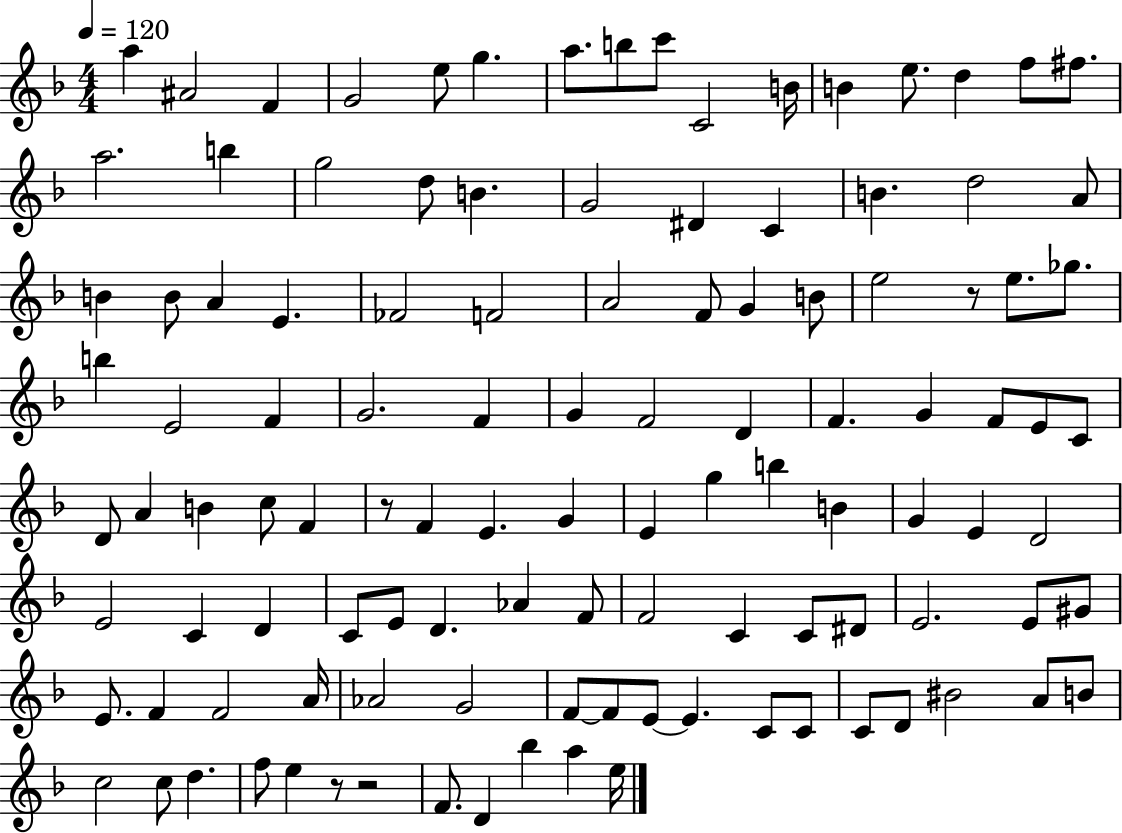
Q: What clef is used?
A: treble